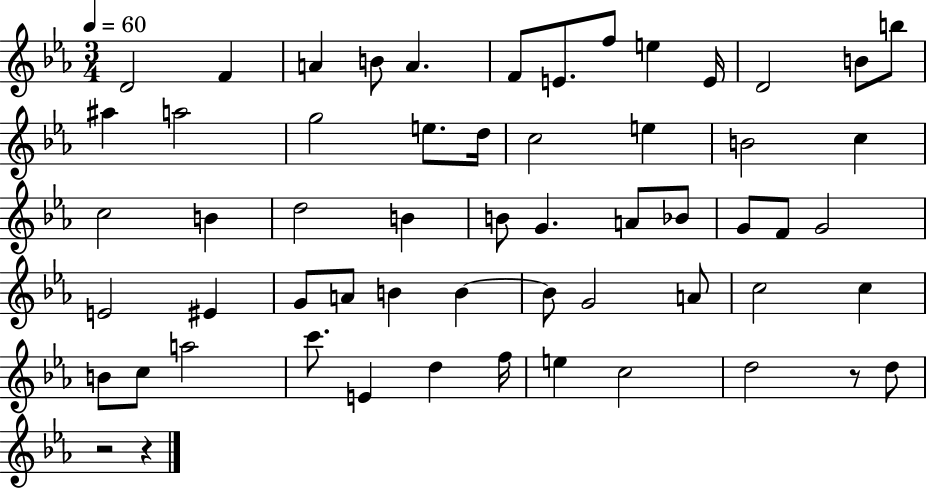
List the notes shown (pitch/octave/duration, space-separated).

D4/h F4/q A4/q B4/e A4/q. F4/e E4/e. F5/e E5/q E4/s D4/h B4/e B5/e A#5/q A5/h G5/h E5/e. D5/s C5/h E5/q B4/h C5/q C5/h B4/q D5/h B4/q B4/e G4/q. A4/e Bb4/e G4/e F4/e G4/h E4/h E#4/q G4/e A4/e B4/q B4/q B4/e G4/h A4/e C5/h C5/q B4/e C5/e A5/h C6/e. E4/q D5/q F5/s E5/q C5/h D5/h R/e D5/e R/h R/q